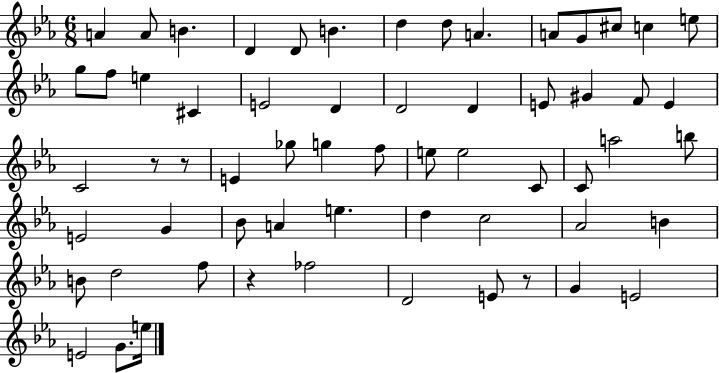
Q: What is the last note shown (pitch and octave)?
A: E5